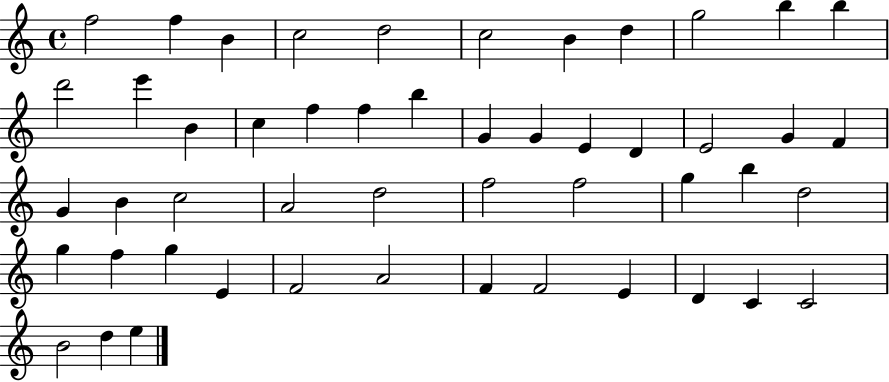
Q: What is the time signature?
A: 4/4